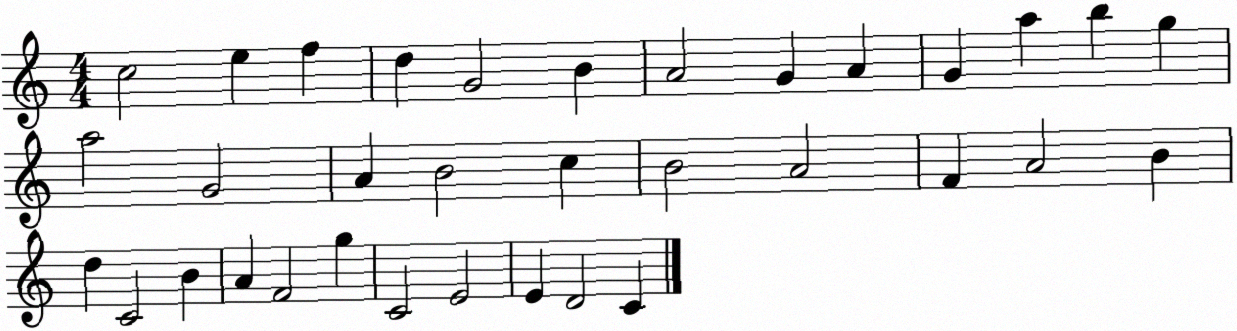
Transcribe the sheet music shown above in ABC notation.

X:1
T:
M:4/4
L:1/8
K:C
c4 e2 f2 | d2 G4 B2 | A4 G2 A2 | G2 a2 b2 g2 |
a4 G4 | A2 B4 c2 | B4 A4 | F2 A4 B2 |
d2 C4 B2 | A2 F4 g2 | C4 E4 | E2 D4 C2 |]